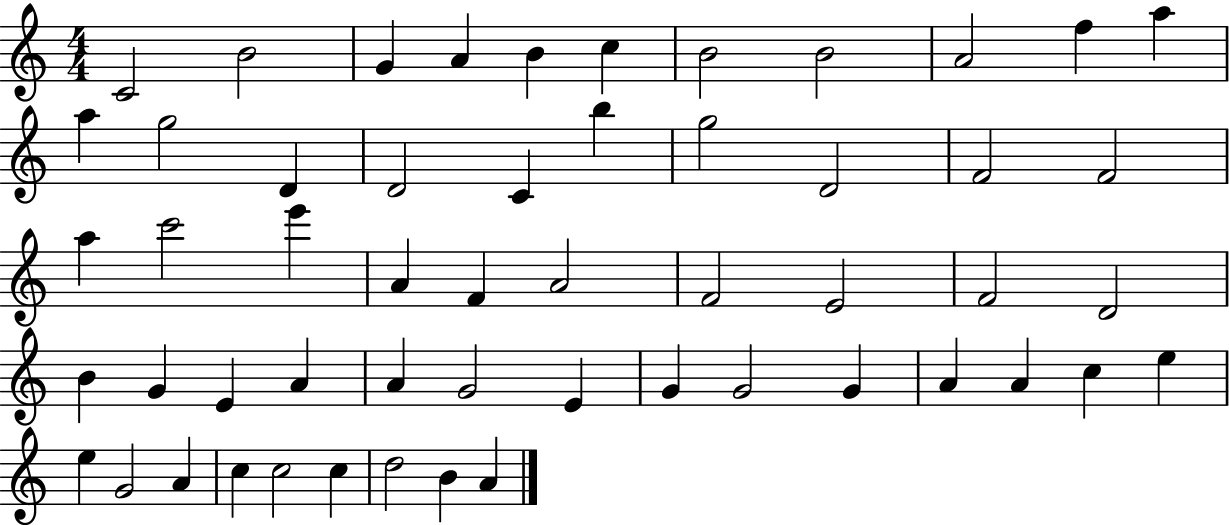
{
  \clef treble
  \numericTimeSignature
  \time 4/4
  \key c \major
  c'2 b'2 | g'4 a'4 b'4 c''4 | b'2 b'2 | a'2 f''4 a''4 | \break a''4 g''2 d'4 | d'2 c'4 b''4 | g''2 d'2 | f'2 f'2 | \break a''4 c'''2 e'''4 | a'4 f'4 a'2 | f'2 e'2 | f'2 d'2 | \break b'4 g'4 e'4 a'4 | a'4 g'2 e'4 | g'4 g'2 g'4 | a'4 a'4 c''4 e''4 | \break e''4 g'2 a'4 | c''4 c''2 c''4 | d''2 b'4 a'4 | \bar "|."
}